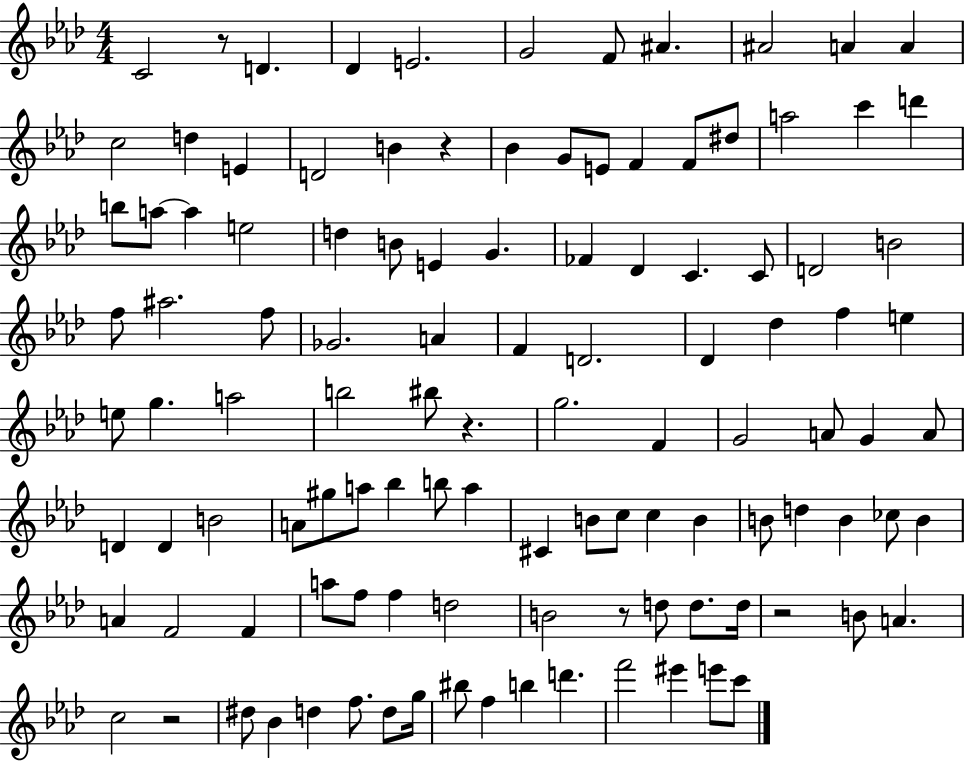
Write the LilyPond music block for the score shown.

{
  \clef treble
  \numericTimeSignature
  \time 4/4
  \key aes \major
  c'2 r8 d'4. | des'4 e'2. | g'2 f'8 ais'4. | ais'2 a'4 a'4 | \break c''2 d''4 e'4 | d'2 b'4 r4 | bes'4 g'8 e'8 f'4 f'8 dis''8 | a''2 c'''4 d'''4 | \break b''8 a''8~ a''4 e''2 | d''4 b'8 e'4 g'4. | fes'4 des'4 c'4. c'8 | d'2 b'2 | \break f''8 ais''2. f''8 | ges'2. a'4 | f'4 d'2. | des'4 des''4 f''4 e''4 | \break e''8 g''4. a''2 | b''2 bis''8 r4. | g''2. f'4 | g'2 a'8 g'4 a'8 | \break d'4 d'4 b'2 | a'8 gis''8 a''8 bes''4 b''8 a''4 | cis'4 b'8 c''8 c''4 b'4 | b'8 d''4 b'4 ces''8 b'4 | \break a'4 f'2 f'4 | a''8 f''8 f''4 d''2 | b'2 r8 d''8 d''8. d''16 | r2 b'8 a'4. | \break c''2 r2 | dis''8 bes'4 d''4 f''8. d''8 g''16 | bis''8 f''4 b''4 d'''4. | f'''2 eis'''4 e'''8 c'''8 | \break \bar "|."
}